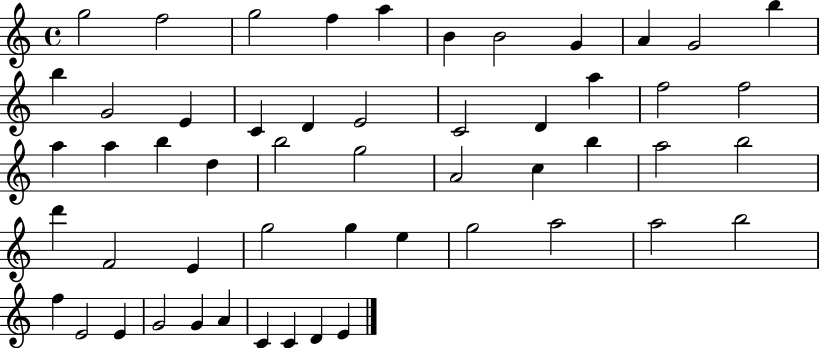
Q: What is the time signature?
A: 4/4